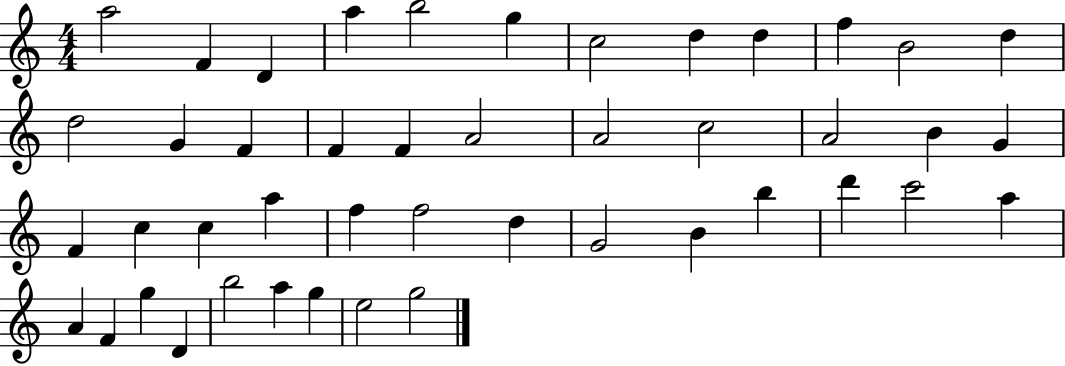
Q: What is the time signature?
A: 4/4